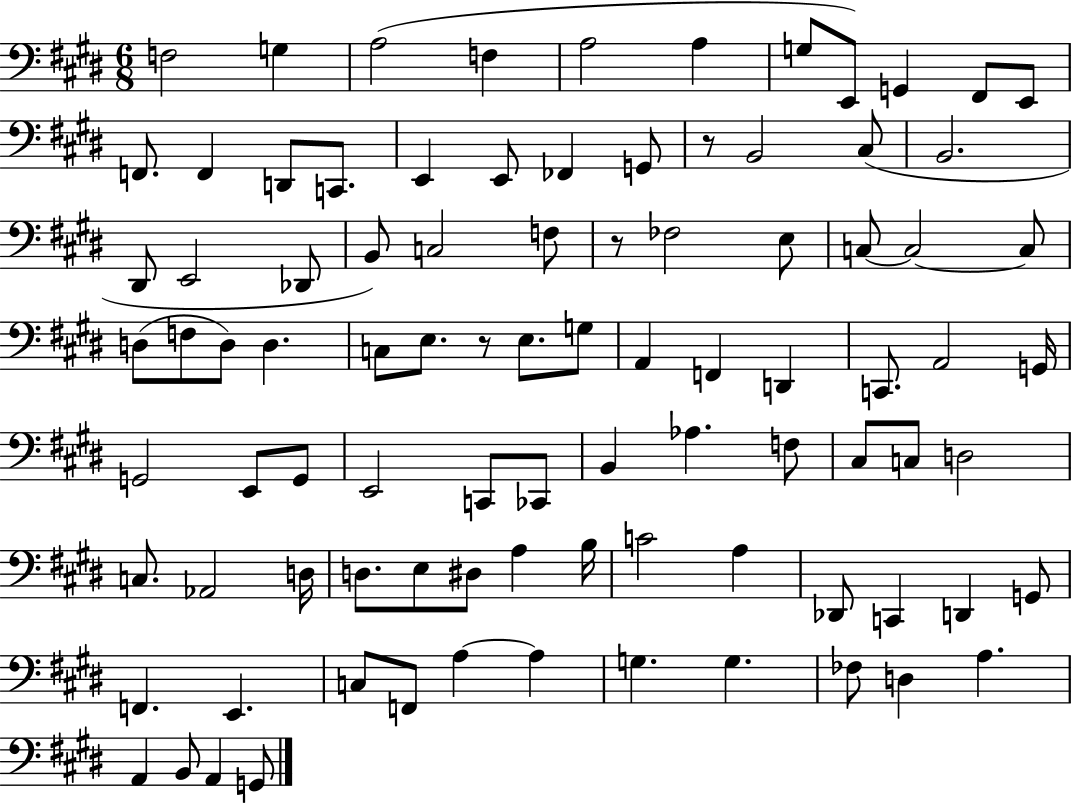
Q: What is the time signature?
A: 6/8